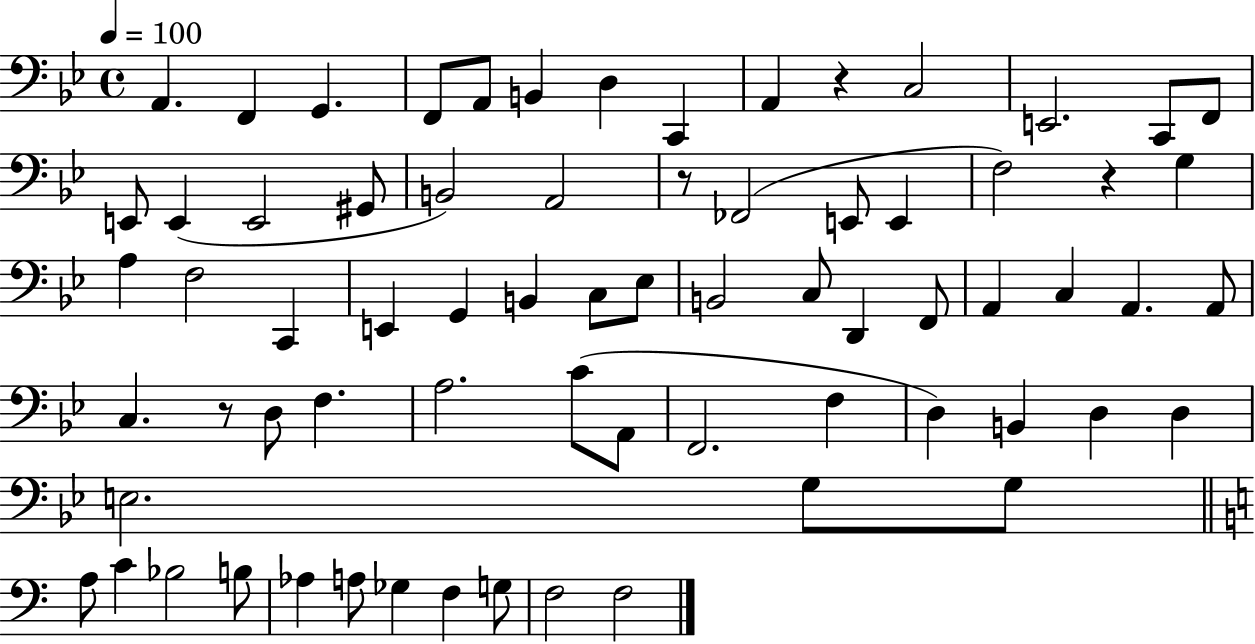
{
  \clef bass
  \time 4/4
  \defaultTimeSignature
  \key bes \major
  \tempo 4 = 100
  a,4. f,4 g,4. | f,8 a,8 b,4 d4 c,4 | a,4 r4 c2 | e,2. c,8 f,8 | \break e,8 e,4( e,2 gis,8 | b,2) a,2 | r8 fes,2( e,8 e,4 | f2) r4 g4 | \break a4 f2 c,4 | e,4 g,4 b,4 c8 ees8 | b,2 c8 d,4 f,8 | a,4 c4 a,4. a,8 | \break c4. r8 d8 f4. | a2. c'8( a,8 | f,2. f4 | d4) b,4 d4 d4 | \break e2. g8 g8 | \bar "||" \break \key c \major a8 c'4 bes2 b8 | aes4 a8 ges4 f4 g8 | f2 f2 | \bar "|."
}